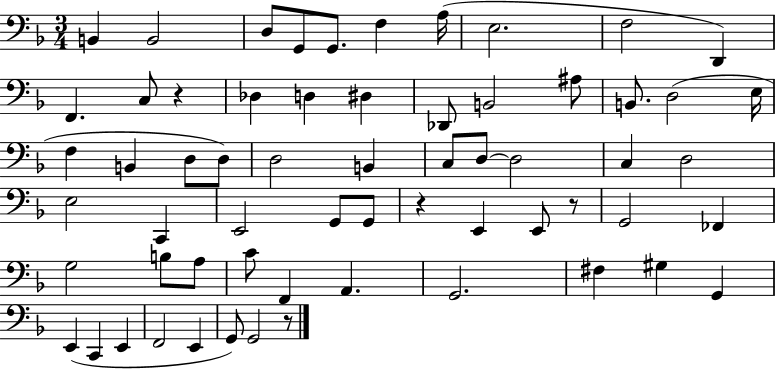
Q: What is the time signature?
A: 3/4